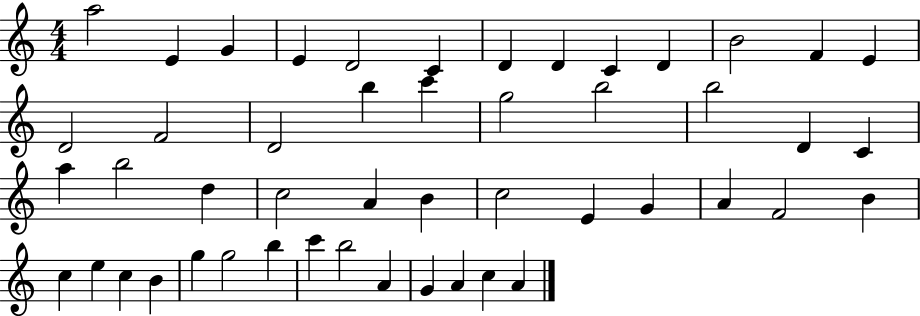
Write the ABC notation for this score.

X:1
T:
M:4/4
L:1/8
K:C
a4 E2 G2 | E2 D4 C2 | D2 D2 C2 D2 | B4 F2 E2 |
D4 F4 | D4 b2 c'2 | g4 b4 | b4 D2 C2 |
a2 b4 d2 | c4 A2 B2 | c4 E2 G2 | A2 F4 B2 |
c2 e2 c2 B2 | g2 g4 b2 | c'2 b4 A2 | G2 A2 c2 A2 |]